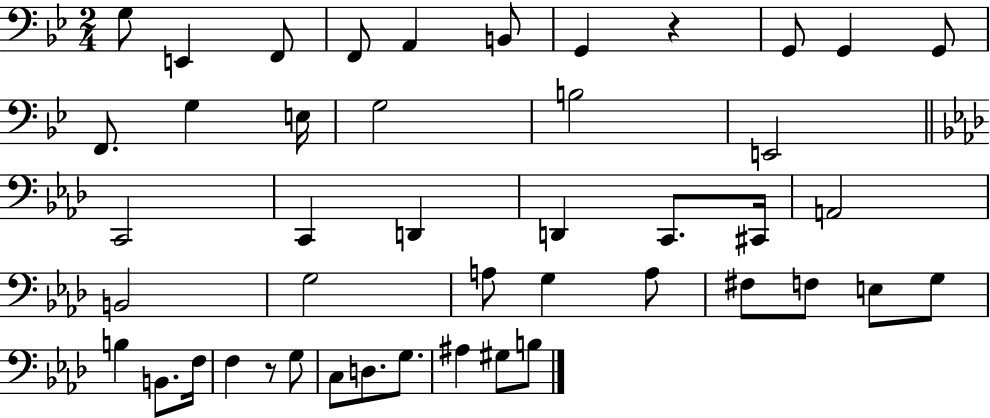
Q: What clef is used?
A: bass